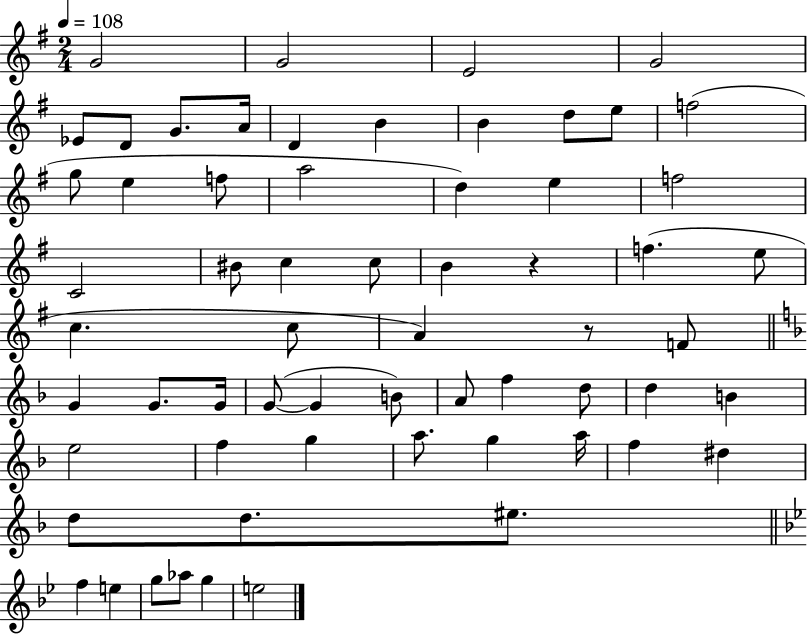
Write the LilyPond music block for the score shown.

{
  \clef treble
  \numericTimeSignature
  \time 2/4
  \key g \major
  \tempo 4 = 108
  g'2 | g'2 | e'2 | g'2 | \break ees'8 d'8 g'8. a'16 | d'4 b'4 | b'4 d''8 e''8 | f''2( | \break g''8 e''4 f''8 | a''2 | d''4) e''4 | f''2 | \break c'2 | bis'8 c''4 c''8 | b'4 r4 | f''4.( e''8 | \break c''4. c''8 | a'4) r8 f'8 | \bar "||" \break \key f \major g'4 g'8. g'16 | g'8~( g'4 b'8) | a'8 f''4 d''8 | d''4 b'4 | \break e''2 | f''4 g''4 | a''8. g''4 a''16 | f''4 dis''4 | \break d''8 d''8. eis''8. | \bar "||" \break \key bes \major f''4 e''4 | g''8 aes''8 g''4 | e''2 | \bar "|."
}